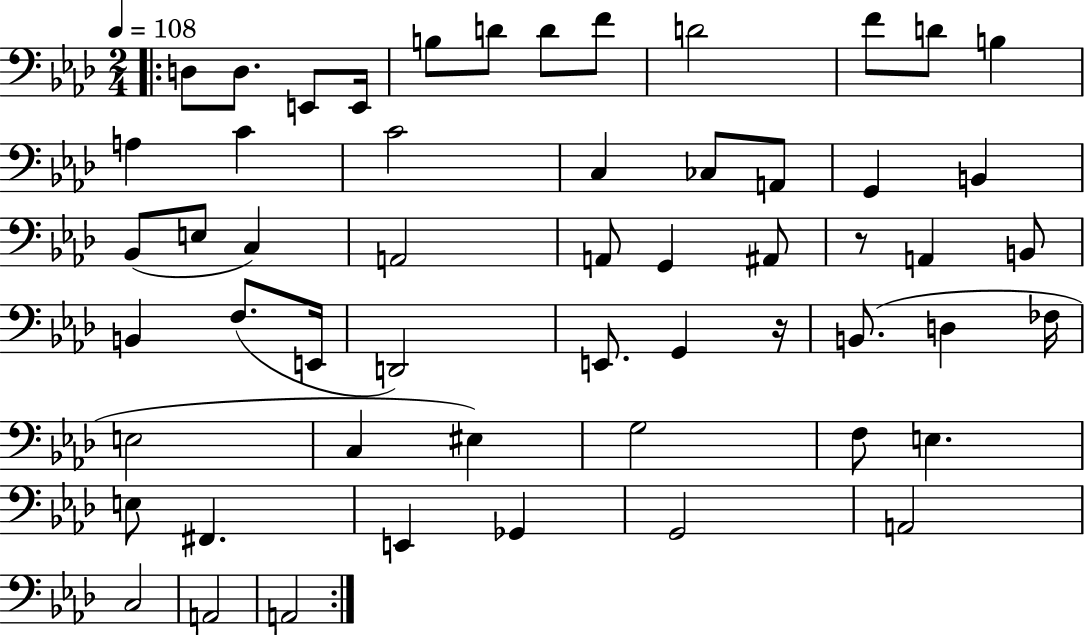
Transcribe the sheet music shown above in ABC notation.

X:1
T:
M:2/4
L:1/8
Q:1/4=108
K:Ab clef=bass
|: =D, =D,3/2 =E,, =E,,/2 | =B, =D =D F | =D4 | F =D =B,2 |
=A,2 C2 | C4 | C,2 _C, =A,, | G,,2 =B,,2 |
(B,, =E, C,2) | =A,,4 | =A,, G,,2 ^A,, | z =A,,2 =B,, |
=B,,2 (F,3/2 =E,,/2 | =D,,4) | =E,,3/2 G,,2 z/2 | (=B,,3/2 =D,2 _F,/2 |
=E,4 | C,2 ^E,2) | G,4 | F, =E,3 |
=E, ^F,,3 | =E,,2 _G,,2 | G,,4 | =A,,4 |
C,4 | =A,,4 | =A,,4 :|